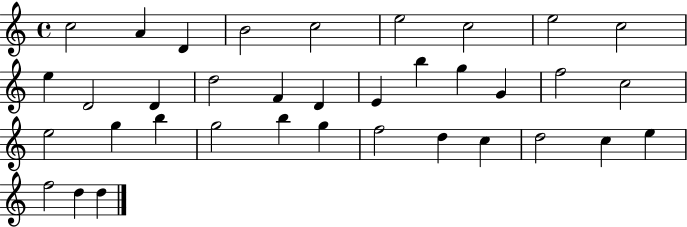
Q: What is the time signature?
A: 4/4